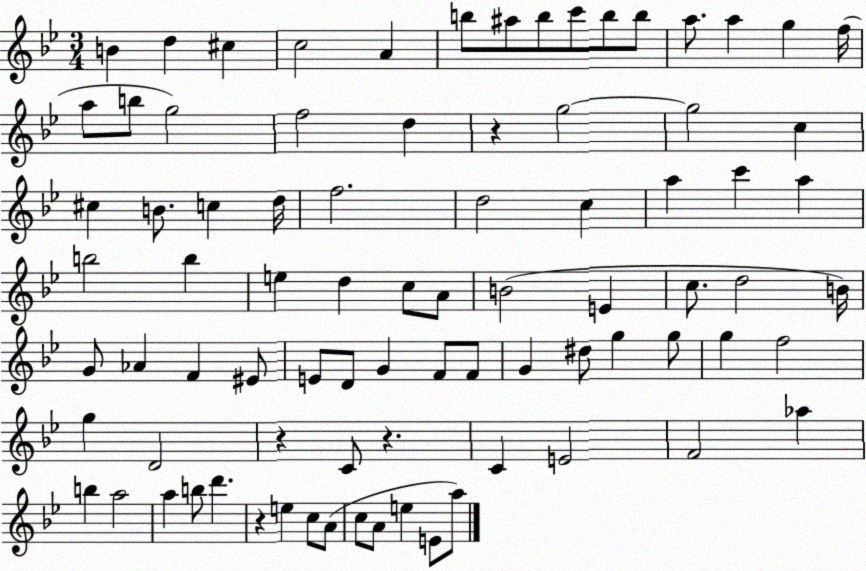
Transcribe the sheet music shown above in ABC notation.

X:1
T:
M:3/4
L:1/8
K:Bb
=B2 d2 ^c2 | c4 A2 | =b ^a =b c' =b =b | a3/2 a2 g2 (f/2 |
a =b g4) | f4 d2 | z2 g4- | g4 c2 |
^c2 =B3/2 =c2 d/2 | f6 | d4 c2 | a2 c'2 a2 |
=b4 =b2 | =e2 d2 c A | (=B4 =E2 | c3/2 d4 =B/2) |
G _A2 F2 ^E | =E D G2 F F | G2 ^d g2 g | g2 f4 |
g2 D4 | z2 C z3 | C2 =E4 | F4 _a2 |
=b2 a4 | a2 =b d'3 | z2 =e2 c (A | c A =e2 =E a) |]